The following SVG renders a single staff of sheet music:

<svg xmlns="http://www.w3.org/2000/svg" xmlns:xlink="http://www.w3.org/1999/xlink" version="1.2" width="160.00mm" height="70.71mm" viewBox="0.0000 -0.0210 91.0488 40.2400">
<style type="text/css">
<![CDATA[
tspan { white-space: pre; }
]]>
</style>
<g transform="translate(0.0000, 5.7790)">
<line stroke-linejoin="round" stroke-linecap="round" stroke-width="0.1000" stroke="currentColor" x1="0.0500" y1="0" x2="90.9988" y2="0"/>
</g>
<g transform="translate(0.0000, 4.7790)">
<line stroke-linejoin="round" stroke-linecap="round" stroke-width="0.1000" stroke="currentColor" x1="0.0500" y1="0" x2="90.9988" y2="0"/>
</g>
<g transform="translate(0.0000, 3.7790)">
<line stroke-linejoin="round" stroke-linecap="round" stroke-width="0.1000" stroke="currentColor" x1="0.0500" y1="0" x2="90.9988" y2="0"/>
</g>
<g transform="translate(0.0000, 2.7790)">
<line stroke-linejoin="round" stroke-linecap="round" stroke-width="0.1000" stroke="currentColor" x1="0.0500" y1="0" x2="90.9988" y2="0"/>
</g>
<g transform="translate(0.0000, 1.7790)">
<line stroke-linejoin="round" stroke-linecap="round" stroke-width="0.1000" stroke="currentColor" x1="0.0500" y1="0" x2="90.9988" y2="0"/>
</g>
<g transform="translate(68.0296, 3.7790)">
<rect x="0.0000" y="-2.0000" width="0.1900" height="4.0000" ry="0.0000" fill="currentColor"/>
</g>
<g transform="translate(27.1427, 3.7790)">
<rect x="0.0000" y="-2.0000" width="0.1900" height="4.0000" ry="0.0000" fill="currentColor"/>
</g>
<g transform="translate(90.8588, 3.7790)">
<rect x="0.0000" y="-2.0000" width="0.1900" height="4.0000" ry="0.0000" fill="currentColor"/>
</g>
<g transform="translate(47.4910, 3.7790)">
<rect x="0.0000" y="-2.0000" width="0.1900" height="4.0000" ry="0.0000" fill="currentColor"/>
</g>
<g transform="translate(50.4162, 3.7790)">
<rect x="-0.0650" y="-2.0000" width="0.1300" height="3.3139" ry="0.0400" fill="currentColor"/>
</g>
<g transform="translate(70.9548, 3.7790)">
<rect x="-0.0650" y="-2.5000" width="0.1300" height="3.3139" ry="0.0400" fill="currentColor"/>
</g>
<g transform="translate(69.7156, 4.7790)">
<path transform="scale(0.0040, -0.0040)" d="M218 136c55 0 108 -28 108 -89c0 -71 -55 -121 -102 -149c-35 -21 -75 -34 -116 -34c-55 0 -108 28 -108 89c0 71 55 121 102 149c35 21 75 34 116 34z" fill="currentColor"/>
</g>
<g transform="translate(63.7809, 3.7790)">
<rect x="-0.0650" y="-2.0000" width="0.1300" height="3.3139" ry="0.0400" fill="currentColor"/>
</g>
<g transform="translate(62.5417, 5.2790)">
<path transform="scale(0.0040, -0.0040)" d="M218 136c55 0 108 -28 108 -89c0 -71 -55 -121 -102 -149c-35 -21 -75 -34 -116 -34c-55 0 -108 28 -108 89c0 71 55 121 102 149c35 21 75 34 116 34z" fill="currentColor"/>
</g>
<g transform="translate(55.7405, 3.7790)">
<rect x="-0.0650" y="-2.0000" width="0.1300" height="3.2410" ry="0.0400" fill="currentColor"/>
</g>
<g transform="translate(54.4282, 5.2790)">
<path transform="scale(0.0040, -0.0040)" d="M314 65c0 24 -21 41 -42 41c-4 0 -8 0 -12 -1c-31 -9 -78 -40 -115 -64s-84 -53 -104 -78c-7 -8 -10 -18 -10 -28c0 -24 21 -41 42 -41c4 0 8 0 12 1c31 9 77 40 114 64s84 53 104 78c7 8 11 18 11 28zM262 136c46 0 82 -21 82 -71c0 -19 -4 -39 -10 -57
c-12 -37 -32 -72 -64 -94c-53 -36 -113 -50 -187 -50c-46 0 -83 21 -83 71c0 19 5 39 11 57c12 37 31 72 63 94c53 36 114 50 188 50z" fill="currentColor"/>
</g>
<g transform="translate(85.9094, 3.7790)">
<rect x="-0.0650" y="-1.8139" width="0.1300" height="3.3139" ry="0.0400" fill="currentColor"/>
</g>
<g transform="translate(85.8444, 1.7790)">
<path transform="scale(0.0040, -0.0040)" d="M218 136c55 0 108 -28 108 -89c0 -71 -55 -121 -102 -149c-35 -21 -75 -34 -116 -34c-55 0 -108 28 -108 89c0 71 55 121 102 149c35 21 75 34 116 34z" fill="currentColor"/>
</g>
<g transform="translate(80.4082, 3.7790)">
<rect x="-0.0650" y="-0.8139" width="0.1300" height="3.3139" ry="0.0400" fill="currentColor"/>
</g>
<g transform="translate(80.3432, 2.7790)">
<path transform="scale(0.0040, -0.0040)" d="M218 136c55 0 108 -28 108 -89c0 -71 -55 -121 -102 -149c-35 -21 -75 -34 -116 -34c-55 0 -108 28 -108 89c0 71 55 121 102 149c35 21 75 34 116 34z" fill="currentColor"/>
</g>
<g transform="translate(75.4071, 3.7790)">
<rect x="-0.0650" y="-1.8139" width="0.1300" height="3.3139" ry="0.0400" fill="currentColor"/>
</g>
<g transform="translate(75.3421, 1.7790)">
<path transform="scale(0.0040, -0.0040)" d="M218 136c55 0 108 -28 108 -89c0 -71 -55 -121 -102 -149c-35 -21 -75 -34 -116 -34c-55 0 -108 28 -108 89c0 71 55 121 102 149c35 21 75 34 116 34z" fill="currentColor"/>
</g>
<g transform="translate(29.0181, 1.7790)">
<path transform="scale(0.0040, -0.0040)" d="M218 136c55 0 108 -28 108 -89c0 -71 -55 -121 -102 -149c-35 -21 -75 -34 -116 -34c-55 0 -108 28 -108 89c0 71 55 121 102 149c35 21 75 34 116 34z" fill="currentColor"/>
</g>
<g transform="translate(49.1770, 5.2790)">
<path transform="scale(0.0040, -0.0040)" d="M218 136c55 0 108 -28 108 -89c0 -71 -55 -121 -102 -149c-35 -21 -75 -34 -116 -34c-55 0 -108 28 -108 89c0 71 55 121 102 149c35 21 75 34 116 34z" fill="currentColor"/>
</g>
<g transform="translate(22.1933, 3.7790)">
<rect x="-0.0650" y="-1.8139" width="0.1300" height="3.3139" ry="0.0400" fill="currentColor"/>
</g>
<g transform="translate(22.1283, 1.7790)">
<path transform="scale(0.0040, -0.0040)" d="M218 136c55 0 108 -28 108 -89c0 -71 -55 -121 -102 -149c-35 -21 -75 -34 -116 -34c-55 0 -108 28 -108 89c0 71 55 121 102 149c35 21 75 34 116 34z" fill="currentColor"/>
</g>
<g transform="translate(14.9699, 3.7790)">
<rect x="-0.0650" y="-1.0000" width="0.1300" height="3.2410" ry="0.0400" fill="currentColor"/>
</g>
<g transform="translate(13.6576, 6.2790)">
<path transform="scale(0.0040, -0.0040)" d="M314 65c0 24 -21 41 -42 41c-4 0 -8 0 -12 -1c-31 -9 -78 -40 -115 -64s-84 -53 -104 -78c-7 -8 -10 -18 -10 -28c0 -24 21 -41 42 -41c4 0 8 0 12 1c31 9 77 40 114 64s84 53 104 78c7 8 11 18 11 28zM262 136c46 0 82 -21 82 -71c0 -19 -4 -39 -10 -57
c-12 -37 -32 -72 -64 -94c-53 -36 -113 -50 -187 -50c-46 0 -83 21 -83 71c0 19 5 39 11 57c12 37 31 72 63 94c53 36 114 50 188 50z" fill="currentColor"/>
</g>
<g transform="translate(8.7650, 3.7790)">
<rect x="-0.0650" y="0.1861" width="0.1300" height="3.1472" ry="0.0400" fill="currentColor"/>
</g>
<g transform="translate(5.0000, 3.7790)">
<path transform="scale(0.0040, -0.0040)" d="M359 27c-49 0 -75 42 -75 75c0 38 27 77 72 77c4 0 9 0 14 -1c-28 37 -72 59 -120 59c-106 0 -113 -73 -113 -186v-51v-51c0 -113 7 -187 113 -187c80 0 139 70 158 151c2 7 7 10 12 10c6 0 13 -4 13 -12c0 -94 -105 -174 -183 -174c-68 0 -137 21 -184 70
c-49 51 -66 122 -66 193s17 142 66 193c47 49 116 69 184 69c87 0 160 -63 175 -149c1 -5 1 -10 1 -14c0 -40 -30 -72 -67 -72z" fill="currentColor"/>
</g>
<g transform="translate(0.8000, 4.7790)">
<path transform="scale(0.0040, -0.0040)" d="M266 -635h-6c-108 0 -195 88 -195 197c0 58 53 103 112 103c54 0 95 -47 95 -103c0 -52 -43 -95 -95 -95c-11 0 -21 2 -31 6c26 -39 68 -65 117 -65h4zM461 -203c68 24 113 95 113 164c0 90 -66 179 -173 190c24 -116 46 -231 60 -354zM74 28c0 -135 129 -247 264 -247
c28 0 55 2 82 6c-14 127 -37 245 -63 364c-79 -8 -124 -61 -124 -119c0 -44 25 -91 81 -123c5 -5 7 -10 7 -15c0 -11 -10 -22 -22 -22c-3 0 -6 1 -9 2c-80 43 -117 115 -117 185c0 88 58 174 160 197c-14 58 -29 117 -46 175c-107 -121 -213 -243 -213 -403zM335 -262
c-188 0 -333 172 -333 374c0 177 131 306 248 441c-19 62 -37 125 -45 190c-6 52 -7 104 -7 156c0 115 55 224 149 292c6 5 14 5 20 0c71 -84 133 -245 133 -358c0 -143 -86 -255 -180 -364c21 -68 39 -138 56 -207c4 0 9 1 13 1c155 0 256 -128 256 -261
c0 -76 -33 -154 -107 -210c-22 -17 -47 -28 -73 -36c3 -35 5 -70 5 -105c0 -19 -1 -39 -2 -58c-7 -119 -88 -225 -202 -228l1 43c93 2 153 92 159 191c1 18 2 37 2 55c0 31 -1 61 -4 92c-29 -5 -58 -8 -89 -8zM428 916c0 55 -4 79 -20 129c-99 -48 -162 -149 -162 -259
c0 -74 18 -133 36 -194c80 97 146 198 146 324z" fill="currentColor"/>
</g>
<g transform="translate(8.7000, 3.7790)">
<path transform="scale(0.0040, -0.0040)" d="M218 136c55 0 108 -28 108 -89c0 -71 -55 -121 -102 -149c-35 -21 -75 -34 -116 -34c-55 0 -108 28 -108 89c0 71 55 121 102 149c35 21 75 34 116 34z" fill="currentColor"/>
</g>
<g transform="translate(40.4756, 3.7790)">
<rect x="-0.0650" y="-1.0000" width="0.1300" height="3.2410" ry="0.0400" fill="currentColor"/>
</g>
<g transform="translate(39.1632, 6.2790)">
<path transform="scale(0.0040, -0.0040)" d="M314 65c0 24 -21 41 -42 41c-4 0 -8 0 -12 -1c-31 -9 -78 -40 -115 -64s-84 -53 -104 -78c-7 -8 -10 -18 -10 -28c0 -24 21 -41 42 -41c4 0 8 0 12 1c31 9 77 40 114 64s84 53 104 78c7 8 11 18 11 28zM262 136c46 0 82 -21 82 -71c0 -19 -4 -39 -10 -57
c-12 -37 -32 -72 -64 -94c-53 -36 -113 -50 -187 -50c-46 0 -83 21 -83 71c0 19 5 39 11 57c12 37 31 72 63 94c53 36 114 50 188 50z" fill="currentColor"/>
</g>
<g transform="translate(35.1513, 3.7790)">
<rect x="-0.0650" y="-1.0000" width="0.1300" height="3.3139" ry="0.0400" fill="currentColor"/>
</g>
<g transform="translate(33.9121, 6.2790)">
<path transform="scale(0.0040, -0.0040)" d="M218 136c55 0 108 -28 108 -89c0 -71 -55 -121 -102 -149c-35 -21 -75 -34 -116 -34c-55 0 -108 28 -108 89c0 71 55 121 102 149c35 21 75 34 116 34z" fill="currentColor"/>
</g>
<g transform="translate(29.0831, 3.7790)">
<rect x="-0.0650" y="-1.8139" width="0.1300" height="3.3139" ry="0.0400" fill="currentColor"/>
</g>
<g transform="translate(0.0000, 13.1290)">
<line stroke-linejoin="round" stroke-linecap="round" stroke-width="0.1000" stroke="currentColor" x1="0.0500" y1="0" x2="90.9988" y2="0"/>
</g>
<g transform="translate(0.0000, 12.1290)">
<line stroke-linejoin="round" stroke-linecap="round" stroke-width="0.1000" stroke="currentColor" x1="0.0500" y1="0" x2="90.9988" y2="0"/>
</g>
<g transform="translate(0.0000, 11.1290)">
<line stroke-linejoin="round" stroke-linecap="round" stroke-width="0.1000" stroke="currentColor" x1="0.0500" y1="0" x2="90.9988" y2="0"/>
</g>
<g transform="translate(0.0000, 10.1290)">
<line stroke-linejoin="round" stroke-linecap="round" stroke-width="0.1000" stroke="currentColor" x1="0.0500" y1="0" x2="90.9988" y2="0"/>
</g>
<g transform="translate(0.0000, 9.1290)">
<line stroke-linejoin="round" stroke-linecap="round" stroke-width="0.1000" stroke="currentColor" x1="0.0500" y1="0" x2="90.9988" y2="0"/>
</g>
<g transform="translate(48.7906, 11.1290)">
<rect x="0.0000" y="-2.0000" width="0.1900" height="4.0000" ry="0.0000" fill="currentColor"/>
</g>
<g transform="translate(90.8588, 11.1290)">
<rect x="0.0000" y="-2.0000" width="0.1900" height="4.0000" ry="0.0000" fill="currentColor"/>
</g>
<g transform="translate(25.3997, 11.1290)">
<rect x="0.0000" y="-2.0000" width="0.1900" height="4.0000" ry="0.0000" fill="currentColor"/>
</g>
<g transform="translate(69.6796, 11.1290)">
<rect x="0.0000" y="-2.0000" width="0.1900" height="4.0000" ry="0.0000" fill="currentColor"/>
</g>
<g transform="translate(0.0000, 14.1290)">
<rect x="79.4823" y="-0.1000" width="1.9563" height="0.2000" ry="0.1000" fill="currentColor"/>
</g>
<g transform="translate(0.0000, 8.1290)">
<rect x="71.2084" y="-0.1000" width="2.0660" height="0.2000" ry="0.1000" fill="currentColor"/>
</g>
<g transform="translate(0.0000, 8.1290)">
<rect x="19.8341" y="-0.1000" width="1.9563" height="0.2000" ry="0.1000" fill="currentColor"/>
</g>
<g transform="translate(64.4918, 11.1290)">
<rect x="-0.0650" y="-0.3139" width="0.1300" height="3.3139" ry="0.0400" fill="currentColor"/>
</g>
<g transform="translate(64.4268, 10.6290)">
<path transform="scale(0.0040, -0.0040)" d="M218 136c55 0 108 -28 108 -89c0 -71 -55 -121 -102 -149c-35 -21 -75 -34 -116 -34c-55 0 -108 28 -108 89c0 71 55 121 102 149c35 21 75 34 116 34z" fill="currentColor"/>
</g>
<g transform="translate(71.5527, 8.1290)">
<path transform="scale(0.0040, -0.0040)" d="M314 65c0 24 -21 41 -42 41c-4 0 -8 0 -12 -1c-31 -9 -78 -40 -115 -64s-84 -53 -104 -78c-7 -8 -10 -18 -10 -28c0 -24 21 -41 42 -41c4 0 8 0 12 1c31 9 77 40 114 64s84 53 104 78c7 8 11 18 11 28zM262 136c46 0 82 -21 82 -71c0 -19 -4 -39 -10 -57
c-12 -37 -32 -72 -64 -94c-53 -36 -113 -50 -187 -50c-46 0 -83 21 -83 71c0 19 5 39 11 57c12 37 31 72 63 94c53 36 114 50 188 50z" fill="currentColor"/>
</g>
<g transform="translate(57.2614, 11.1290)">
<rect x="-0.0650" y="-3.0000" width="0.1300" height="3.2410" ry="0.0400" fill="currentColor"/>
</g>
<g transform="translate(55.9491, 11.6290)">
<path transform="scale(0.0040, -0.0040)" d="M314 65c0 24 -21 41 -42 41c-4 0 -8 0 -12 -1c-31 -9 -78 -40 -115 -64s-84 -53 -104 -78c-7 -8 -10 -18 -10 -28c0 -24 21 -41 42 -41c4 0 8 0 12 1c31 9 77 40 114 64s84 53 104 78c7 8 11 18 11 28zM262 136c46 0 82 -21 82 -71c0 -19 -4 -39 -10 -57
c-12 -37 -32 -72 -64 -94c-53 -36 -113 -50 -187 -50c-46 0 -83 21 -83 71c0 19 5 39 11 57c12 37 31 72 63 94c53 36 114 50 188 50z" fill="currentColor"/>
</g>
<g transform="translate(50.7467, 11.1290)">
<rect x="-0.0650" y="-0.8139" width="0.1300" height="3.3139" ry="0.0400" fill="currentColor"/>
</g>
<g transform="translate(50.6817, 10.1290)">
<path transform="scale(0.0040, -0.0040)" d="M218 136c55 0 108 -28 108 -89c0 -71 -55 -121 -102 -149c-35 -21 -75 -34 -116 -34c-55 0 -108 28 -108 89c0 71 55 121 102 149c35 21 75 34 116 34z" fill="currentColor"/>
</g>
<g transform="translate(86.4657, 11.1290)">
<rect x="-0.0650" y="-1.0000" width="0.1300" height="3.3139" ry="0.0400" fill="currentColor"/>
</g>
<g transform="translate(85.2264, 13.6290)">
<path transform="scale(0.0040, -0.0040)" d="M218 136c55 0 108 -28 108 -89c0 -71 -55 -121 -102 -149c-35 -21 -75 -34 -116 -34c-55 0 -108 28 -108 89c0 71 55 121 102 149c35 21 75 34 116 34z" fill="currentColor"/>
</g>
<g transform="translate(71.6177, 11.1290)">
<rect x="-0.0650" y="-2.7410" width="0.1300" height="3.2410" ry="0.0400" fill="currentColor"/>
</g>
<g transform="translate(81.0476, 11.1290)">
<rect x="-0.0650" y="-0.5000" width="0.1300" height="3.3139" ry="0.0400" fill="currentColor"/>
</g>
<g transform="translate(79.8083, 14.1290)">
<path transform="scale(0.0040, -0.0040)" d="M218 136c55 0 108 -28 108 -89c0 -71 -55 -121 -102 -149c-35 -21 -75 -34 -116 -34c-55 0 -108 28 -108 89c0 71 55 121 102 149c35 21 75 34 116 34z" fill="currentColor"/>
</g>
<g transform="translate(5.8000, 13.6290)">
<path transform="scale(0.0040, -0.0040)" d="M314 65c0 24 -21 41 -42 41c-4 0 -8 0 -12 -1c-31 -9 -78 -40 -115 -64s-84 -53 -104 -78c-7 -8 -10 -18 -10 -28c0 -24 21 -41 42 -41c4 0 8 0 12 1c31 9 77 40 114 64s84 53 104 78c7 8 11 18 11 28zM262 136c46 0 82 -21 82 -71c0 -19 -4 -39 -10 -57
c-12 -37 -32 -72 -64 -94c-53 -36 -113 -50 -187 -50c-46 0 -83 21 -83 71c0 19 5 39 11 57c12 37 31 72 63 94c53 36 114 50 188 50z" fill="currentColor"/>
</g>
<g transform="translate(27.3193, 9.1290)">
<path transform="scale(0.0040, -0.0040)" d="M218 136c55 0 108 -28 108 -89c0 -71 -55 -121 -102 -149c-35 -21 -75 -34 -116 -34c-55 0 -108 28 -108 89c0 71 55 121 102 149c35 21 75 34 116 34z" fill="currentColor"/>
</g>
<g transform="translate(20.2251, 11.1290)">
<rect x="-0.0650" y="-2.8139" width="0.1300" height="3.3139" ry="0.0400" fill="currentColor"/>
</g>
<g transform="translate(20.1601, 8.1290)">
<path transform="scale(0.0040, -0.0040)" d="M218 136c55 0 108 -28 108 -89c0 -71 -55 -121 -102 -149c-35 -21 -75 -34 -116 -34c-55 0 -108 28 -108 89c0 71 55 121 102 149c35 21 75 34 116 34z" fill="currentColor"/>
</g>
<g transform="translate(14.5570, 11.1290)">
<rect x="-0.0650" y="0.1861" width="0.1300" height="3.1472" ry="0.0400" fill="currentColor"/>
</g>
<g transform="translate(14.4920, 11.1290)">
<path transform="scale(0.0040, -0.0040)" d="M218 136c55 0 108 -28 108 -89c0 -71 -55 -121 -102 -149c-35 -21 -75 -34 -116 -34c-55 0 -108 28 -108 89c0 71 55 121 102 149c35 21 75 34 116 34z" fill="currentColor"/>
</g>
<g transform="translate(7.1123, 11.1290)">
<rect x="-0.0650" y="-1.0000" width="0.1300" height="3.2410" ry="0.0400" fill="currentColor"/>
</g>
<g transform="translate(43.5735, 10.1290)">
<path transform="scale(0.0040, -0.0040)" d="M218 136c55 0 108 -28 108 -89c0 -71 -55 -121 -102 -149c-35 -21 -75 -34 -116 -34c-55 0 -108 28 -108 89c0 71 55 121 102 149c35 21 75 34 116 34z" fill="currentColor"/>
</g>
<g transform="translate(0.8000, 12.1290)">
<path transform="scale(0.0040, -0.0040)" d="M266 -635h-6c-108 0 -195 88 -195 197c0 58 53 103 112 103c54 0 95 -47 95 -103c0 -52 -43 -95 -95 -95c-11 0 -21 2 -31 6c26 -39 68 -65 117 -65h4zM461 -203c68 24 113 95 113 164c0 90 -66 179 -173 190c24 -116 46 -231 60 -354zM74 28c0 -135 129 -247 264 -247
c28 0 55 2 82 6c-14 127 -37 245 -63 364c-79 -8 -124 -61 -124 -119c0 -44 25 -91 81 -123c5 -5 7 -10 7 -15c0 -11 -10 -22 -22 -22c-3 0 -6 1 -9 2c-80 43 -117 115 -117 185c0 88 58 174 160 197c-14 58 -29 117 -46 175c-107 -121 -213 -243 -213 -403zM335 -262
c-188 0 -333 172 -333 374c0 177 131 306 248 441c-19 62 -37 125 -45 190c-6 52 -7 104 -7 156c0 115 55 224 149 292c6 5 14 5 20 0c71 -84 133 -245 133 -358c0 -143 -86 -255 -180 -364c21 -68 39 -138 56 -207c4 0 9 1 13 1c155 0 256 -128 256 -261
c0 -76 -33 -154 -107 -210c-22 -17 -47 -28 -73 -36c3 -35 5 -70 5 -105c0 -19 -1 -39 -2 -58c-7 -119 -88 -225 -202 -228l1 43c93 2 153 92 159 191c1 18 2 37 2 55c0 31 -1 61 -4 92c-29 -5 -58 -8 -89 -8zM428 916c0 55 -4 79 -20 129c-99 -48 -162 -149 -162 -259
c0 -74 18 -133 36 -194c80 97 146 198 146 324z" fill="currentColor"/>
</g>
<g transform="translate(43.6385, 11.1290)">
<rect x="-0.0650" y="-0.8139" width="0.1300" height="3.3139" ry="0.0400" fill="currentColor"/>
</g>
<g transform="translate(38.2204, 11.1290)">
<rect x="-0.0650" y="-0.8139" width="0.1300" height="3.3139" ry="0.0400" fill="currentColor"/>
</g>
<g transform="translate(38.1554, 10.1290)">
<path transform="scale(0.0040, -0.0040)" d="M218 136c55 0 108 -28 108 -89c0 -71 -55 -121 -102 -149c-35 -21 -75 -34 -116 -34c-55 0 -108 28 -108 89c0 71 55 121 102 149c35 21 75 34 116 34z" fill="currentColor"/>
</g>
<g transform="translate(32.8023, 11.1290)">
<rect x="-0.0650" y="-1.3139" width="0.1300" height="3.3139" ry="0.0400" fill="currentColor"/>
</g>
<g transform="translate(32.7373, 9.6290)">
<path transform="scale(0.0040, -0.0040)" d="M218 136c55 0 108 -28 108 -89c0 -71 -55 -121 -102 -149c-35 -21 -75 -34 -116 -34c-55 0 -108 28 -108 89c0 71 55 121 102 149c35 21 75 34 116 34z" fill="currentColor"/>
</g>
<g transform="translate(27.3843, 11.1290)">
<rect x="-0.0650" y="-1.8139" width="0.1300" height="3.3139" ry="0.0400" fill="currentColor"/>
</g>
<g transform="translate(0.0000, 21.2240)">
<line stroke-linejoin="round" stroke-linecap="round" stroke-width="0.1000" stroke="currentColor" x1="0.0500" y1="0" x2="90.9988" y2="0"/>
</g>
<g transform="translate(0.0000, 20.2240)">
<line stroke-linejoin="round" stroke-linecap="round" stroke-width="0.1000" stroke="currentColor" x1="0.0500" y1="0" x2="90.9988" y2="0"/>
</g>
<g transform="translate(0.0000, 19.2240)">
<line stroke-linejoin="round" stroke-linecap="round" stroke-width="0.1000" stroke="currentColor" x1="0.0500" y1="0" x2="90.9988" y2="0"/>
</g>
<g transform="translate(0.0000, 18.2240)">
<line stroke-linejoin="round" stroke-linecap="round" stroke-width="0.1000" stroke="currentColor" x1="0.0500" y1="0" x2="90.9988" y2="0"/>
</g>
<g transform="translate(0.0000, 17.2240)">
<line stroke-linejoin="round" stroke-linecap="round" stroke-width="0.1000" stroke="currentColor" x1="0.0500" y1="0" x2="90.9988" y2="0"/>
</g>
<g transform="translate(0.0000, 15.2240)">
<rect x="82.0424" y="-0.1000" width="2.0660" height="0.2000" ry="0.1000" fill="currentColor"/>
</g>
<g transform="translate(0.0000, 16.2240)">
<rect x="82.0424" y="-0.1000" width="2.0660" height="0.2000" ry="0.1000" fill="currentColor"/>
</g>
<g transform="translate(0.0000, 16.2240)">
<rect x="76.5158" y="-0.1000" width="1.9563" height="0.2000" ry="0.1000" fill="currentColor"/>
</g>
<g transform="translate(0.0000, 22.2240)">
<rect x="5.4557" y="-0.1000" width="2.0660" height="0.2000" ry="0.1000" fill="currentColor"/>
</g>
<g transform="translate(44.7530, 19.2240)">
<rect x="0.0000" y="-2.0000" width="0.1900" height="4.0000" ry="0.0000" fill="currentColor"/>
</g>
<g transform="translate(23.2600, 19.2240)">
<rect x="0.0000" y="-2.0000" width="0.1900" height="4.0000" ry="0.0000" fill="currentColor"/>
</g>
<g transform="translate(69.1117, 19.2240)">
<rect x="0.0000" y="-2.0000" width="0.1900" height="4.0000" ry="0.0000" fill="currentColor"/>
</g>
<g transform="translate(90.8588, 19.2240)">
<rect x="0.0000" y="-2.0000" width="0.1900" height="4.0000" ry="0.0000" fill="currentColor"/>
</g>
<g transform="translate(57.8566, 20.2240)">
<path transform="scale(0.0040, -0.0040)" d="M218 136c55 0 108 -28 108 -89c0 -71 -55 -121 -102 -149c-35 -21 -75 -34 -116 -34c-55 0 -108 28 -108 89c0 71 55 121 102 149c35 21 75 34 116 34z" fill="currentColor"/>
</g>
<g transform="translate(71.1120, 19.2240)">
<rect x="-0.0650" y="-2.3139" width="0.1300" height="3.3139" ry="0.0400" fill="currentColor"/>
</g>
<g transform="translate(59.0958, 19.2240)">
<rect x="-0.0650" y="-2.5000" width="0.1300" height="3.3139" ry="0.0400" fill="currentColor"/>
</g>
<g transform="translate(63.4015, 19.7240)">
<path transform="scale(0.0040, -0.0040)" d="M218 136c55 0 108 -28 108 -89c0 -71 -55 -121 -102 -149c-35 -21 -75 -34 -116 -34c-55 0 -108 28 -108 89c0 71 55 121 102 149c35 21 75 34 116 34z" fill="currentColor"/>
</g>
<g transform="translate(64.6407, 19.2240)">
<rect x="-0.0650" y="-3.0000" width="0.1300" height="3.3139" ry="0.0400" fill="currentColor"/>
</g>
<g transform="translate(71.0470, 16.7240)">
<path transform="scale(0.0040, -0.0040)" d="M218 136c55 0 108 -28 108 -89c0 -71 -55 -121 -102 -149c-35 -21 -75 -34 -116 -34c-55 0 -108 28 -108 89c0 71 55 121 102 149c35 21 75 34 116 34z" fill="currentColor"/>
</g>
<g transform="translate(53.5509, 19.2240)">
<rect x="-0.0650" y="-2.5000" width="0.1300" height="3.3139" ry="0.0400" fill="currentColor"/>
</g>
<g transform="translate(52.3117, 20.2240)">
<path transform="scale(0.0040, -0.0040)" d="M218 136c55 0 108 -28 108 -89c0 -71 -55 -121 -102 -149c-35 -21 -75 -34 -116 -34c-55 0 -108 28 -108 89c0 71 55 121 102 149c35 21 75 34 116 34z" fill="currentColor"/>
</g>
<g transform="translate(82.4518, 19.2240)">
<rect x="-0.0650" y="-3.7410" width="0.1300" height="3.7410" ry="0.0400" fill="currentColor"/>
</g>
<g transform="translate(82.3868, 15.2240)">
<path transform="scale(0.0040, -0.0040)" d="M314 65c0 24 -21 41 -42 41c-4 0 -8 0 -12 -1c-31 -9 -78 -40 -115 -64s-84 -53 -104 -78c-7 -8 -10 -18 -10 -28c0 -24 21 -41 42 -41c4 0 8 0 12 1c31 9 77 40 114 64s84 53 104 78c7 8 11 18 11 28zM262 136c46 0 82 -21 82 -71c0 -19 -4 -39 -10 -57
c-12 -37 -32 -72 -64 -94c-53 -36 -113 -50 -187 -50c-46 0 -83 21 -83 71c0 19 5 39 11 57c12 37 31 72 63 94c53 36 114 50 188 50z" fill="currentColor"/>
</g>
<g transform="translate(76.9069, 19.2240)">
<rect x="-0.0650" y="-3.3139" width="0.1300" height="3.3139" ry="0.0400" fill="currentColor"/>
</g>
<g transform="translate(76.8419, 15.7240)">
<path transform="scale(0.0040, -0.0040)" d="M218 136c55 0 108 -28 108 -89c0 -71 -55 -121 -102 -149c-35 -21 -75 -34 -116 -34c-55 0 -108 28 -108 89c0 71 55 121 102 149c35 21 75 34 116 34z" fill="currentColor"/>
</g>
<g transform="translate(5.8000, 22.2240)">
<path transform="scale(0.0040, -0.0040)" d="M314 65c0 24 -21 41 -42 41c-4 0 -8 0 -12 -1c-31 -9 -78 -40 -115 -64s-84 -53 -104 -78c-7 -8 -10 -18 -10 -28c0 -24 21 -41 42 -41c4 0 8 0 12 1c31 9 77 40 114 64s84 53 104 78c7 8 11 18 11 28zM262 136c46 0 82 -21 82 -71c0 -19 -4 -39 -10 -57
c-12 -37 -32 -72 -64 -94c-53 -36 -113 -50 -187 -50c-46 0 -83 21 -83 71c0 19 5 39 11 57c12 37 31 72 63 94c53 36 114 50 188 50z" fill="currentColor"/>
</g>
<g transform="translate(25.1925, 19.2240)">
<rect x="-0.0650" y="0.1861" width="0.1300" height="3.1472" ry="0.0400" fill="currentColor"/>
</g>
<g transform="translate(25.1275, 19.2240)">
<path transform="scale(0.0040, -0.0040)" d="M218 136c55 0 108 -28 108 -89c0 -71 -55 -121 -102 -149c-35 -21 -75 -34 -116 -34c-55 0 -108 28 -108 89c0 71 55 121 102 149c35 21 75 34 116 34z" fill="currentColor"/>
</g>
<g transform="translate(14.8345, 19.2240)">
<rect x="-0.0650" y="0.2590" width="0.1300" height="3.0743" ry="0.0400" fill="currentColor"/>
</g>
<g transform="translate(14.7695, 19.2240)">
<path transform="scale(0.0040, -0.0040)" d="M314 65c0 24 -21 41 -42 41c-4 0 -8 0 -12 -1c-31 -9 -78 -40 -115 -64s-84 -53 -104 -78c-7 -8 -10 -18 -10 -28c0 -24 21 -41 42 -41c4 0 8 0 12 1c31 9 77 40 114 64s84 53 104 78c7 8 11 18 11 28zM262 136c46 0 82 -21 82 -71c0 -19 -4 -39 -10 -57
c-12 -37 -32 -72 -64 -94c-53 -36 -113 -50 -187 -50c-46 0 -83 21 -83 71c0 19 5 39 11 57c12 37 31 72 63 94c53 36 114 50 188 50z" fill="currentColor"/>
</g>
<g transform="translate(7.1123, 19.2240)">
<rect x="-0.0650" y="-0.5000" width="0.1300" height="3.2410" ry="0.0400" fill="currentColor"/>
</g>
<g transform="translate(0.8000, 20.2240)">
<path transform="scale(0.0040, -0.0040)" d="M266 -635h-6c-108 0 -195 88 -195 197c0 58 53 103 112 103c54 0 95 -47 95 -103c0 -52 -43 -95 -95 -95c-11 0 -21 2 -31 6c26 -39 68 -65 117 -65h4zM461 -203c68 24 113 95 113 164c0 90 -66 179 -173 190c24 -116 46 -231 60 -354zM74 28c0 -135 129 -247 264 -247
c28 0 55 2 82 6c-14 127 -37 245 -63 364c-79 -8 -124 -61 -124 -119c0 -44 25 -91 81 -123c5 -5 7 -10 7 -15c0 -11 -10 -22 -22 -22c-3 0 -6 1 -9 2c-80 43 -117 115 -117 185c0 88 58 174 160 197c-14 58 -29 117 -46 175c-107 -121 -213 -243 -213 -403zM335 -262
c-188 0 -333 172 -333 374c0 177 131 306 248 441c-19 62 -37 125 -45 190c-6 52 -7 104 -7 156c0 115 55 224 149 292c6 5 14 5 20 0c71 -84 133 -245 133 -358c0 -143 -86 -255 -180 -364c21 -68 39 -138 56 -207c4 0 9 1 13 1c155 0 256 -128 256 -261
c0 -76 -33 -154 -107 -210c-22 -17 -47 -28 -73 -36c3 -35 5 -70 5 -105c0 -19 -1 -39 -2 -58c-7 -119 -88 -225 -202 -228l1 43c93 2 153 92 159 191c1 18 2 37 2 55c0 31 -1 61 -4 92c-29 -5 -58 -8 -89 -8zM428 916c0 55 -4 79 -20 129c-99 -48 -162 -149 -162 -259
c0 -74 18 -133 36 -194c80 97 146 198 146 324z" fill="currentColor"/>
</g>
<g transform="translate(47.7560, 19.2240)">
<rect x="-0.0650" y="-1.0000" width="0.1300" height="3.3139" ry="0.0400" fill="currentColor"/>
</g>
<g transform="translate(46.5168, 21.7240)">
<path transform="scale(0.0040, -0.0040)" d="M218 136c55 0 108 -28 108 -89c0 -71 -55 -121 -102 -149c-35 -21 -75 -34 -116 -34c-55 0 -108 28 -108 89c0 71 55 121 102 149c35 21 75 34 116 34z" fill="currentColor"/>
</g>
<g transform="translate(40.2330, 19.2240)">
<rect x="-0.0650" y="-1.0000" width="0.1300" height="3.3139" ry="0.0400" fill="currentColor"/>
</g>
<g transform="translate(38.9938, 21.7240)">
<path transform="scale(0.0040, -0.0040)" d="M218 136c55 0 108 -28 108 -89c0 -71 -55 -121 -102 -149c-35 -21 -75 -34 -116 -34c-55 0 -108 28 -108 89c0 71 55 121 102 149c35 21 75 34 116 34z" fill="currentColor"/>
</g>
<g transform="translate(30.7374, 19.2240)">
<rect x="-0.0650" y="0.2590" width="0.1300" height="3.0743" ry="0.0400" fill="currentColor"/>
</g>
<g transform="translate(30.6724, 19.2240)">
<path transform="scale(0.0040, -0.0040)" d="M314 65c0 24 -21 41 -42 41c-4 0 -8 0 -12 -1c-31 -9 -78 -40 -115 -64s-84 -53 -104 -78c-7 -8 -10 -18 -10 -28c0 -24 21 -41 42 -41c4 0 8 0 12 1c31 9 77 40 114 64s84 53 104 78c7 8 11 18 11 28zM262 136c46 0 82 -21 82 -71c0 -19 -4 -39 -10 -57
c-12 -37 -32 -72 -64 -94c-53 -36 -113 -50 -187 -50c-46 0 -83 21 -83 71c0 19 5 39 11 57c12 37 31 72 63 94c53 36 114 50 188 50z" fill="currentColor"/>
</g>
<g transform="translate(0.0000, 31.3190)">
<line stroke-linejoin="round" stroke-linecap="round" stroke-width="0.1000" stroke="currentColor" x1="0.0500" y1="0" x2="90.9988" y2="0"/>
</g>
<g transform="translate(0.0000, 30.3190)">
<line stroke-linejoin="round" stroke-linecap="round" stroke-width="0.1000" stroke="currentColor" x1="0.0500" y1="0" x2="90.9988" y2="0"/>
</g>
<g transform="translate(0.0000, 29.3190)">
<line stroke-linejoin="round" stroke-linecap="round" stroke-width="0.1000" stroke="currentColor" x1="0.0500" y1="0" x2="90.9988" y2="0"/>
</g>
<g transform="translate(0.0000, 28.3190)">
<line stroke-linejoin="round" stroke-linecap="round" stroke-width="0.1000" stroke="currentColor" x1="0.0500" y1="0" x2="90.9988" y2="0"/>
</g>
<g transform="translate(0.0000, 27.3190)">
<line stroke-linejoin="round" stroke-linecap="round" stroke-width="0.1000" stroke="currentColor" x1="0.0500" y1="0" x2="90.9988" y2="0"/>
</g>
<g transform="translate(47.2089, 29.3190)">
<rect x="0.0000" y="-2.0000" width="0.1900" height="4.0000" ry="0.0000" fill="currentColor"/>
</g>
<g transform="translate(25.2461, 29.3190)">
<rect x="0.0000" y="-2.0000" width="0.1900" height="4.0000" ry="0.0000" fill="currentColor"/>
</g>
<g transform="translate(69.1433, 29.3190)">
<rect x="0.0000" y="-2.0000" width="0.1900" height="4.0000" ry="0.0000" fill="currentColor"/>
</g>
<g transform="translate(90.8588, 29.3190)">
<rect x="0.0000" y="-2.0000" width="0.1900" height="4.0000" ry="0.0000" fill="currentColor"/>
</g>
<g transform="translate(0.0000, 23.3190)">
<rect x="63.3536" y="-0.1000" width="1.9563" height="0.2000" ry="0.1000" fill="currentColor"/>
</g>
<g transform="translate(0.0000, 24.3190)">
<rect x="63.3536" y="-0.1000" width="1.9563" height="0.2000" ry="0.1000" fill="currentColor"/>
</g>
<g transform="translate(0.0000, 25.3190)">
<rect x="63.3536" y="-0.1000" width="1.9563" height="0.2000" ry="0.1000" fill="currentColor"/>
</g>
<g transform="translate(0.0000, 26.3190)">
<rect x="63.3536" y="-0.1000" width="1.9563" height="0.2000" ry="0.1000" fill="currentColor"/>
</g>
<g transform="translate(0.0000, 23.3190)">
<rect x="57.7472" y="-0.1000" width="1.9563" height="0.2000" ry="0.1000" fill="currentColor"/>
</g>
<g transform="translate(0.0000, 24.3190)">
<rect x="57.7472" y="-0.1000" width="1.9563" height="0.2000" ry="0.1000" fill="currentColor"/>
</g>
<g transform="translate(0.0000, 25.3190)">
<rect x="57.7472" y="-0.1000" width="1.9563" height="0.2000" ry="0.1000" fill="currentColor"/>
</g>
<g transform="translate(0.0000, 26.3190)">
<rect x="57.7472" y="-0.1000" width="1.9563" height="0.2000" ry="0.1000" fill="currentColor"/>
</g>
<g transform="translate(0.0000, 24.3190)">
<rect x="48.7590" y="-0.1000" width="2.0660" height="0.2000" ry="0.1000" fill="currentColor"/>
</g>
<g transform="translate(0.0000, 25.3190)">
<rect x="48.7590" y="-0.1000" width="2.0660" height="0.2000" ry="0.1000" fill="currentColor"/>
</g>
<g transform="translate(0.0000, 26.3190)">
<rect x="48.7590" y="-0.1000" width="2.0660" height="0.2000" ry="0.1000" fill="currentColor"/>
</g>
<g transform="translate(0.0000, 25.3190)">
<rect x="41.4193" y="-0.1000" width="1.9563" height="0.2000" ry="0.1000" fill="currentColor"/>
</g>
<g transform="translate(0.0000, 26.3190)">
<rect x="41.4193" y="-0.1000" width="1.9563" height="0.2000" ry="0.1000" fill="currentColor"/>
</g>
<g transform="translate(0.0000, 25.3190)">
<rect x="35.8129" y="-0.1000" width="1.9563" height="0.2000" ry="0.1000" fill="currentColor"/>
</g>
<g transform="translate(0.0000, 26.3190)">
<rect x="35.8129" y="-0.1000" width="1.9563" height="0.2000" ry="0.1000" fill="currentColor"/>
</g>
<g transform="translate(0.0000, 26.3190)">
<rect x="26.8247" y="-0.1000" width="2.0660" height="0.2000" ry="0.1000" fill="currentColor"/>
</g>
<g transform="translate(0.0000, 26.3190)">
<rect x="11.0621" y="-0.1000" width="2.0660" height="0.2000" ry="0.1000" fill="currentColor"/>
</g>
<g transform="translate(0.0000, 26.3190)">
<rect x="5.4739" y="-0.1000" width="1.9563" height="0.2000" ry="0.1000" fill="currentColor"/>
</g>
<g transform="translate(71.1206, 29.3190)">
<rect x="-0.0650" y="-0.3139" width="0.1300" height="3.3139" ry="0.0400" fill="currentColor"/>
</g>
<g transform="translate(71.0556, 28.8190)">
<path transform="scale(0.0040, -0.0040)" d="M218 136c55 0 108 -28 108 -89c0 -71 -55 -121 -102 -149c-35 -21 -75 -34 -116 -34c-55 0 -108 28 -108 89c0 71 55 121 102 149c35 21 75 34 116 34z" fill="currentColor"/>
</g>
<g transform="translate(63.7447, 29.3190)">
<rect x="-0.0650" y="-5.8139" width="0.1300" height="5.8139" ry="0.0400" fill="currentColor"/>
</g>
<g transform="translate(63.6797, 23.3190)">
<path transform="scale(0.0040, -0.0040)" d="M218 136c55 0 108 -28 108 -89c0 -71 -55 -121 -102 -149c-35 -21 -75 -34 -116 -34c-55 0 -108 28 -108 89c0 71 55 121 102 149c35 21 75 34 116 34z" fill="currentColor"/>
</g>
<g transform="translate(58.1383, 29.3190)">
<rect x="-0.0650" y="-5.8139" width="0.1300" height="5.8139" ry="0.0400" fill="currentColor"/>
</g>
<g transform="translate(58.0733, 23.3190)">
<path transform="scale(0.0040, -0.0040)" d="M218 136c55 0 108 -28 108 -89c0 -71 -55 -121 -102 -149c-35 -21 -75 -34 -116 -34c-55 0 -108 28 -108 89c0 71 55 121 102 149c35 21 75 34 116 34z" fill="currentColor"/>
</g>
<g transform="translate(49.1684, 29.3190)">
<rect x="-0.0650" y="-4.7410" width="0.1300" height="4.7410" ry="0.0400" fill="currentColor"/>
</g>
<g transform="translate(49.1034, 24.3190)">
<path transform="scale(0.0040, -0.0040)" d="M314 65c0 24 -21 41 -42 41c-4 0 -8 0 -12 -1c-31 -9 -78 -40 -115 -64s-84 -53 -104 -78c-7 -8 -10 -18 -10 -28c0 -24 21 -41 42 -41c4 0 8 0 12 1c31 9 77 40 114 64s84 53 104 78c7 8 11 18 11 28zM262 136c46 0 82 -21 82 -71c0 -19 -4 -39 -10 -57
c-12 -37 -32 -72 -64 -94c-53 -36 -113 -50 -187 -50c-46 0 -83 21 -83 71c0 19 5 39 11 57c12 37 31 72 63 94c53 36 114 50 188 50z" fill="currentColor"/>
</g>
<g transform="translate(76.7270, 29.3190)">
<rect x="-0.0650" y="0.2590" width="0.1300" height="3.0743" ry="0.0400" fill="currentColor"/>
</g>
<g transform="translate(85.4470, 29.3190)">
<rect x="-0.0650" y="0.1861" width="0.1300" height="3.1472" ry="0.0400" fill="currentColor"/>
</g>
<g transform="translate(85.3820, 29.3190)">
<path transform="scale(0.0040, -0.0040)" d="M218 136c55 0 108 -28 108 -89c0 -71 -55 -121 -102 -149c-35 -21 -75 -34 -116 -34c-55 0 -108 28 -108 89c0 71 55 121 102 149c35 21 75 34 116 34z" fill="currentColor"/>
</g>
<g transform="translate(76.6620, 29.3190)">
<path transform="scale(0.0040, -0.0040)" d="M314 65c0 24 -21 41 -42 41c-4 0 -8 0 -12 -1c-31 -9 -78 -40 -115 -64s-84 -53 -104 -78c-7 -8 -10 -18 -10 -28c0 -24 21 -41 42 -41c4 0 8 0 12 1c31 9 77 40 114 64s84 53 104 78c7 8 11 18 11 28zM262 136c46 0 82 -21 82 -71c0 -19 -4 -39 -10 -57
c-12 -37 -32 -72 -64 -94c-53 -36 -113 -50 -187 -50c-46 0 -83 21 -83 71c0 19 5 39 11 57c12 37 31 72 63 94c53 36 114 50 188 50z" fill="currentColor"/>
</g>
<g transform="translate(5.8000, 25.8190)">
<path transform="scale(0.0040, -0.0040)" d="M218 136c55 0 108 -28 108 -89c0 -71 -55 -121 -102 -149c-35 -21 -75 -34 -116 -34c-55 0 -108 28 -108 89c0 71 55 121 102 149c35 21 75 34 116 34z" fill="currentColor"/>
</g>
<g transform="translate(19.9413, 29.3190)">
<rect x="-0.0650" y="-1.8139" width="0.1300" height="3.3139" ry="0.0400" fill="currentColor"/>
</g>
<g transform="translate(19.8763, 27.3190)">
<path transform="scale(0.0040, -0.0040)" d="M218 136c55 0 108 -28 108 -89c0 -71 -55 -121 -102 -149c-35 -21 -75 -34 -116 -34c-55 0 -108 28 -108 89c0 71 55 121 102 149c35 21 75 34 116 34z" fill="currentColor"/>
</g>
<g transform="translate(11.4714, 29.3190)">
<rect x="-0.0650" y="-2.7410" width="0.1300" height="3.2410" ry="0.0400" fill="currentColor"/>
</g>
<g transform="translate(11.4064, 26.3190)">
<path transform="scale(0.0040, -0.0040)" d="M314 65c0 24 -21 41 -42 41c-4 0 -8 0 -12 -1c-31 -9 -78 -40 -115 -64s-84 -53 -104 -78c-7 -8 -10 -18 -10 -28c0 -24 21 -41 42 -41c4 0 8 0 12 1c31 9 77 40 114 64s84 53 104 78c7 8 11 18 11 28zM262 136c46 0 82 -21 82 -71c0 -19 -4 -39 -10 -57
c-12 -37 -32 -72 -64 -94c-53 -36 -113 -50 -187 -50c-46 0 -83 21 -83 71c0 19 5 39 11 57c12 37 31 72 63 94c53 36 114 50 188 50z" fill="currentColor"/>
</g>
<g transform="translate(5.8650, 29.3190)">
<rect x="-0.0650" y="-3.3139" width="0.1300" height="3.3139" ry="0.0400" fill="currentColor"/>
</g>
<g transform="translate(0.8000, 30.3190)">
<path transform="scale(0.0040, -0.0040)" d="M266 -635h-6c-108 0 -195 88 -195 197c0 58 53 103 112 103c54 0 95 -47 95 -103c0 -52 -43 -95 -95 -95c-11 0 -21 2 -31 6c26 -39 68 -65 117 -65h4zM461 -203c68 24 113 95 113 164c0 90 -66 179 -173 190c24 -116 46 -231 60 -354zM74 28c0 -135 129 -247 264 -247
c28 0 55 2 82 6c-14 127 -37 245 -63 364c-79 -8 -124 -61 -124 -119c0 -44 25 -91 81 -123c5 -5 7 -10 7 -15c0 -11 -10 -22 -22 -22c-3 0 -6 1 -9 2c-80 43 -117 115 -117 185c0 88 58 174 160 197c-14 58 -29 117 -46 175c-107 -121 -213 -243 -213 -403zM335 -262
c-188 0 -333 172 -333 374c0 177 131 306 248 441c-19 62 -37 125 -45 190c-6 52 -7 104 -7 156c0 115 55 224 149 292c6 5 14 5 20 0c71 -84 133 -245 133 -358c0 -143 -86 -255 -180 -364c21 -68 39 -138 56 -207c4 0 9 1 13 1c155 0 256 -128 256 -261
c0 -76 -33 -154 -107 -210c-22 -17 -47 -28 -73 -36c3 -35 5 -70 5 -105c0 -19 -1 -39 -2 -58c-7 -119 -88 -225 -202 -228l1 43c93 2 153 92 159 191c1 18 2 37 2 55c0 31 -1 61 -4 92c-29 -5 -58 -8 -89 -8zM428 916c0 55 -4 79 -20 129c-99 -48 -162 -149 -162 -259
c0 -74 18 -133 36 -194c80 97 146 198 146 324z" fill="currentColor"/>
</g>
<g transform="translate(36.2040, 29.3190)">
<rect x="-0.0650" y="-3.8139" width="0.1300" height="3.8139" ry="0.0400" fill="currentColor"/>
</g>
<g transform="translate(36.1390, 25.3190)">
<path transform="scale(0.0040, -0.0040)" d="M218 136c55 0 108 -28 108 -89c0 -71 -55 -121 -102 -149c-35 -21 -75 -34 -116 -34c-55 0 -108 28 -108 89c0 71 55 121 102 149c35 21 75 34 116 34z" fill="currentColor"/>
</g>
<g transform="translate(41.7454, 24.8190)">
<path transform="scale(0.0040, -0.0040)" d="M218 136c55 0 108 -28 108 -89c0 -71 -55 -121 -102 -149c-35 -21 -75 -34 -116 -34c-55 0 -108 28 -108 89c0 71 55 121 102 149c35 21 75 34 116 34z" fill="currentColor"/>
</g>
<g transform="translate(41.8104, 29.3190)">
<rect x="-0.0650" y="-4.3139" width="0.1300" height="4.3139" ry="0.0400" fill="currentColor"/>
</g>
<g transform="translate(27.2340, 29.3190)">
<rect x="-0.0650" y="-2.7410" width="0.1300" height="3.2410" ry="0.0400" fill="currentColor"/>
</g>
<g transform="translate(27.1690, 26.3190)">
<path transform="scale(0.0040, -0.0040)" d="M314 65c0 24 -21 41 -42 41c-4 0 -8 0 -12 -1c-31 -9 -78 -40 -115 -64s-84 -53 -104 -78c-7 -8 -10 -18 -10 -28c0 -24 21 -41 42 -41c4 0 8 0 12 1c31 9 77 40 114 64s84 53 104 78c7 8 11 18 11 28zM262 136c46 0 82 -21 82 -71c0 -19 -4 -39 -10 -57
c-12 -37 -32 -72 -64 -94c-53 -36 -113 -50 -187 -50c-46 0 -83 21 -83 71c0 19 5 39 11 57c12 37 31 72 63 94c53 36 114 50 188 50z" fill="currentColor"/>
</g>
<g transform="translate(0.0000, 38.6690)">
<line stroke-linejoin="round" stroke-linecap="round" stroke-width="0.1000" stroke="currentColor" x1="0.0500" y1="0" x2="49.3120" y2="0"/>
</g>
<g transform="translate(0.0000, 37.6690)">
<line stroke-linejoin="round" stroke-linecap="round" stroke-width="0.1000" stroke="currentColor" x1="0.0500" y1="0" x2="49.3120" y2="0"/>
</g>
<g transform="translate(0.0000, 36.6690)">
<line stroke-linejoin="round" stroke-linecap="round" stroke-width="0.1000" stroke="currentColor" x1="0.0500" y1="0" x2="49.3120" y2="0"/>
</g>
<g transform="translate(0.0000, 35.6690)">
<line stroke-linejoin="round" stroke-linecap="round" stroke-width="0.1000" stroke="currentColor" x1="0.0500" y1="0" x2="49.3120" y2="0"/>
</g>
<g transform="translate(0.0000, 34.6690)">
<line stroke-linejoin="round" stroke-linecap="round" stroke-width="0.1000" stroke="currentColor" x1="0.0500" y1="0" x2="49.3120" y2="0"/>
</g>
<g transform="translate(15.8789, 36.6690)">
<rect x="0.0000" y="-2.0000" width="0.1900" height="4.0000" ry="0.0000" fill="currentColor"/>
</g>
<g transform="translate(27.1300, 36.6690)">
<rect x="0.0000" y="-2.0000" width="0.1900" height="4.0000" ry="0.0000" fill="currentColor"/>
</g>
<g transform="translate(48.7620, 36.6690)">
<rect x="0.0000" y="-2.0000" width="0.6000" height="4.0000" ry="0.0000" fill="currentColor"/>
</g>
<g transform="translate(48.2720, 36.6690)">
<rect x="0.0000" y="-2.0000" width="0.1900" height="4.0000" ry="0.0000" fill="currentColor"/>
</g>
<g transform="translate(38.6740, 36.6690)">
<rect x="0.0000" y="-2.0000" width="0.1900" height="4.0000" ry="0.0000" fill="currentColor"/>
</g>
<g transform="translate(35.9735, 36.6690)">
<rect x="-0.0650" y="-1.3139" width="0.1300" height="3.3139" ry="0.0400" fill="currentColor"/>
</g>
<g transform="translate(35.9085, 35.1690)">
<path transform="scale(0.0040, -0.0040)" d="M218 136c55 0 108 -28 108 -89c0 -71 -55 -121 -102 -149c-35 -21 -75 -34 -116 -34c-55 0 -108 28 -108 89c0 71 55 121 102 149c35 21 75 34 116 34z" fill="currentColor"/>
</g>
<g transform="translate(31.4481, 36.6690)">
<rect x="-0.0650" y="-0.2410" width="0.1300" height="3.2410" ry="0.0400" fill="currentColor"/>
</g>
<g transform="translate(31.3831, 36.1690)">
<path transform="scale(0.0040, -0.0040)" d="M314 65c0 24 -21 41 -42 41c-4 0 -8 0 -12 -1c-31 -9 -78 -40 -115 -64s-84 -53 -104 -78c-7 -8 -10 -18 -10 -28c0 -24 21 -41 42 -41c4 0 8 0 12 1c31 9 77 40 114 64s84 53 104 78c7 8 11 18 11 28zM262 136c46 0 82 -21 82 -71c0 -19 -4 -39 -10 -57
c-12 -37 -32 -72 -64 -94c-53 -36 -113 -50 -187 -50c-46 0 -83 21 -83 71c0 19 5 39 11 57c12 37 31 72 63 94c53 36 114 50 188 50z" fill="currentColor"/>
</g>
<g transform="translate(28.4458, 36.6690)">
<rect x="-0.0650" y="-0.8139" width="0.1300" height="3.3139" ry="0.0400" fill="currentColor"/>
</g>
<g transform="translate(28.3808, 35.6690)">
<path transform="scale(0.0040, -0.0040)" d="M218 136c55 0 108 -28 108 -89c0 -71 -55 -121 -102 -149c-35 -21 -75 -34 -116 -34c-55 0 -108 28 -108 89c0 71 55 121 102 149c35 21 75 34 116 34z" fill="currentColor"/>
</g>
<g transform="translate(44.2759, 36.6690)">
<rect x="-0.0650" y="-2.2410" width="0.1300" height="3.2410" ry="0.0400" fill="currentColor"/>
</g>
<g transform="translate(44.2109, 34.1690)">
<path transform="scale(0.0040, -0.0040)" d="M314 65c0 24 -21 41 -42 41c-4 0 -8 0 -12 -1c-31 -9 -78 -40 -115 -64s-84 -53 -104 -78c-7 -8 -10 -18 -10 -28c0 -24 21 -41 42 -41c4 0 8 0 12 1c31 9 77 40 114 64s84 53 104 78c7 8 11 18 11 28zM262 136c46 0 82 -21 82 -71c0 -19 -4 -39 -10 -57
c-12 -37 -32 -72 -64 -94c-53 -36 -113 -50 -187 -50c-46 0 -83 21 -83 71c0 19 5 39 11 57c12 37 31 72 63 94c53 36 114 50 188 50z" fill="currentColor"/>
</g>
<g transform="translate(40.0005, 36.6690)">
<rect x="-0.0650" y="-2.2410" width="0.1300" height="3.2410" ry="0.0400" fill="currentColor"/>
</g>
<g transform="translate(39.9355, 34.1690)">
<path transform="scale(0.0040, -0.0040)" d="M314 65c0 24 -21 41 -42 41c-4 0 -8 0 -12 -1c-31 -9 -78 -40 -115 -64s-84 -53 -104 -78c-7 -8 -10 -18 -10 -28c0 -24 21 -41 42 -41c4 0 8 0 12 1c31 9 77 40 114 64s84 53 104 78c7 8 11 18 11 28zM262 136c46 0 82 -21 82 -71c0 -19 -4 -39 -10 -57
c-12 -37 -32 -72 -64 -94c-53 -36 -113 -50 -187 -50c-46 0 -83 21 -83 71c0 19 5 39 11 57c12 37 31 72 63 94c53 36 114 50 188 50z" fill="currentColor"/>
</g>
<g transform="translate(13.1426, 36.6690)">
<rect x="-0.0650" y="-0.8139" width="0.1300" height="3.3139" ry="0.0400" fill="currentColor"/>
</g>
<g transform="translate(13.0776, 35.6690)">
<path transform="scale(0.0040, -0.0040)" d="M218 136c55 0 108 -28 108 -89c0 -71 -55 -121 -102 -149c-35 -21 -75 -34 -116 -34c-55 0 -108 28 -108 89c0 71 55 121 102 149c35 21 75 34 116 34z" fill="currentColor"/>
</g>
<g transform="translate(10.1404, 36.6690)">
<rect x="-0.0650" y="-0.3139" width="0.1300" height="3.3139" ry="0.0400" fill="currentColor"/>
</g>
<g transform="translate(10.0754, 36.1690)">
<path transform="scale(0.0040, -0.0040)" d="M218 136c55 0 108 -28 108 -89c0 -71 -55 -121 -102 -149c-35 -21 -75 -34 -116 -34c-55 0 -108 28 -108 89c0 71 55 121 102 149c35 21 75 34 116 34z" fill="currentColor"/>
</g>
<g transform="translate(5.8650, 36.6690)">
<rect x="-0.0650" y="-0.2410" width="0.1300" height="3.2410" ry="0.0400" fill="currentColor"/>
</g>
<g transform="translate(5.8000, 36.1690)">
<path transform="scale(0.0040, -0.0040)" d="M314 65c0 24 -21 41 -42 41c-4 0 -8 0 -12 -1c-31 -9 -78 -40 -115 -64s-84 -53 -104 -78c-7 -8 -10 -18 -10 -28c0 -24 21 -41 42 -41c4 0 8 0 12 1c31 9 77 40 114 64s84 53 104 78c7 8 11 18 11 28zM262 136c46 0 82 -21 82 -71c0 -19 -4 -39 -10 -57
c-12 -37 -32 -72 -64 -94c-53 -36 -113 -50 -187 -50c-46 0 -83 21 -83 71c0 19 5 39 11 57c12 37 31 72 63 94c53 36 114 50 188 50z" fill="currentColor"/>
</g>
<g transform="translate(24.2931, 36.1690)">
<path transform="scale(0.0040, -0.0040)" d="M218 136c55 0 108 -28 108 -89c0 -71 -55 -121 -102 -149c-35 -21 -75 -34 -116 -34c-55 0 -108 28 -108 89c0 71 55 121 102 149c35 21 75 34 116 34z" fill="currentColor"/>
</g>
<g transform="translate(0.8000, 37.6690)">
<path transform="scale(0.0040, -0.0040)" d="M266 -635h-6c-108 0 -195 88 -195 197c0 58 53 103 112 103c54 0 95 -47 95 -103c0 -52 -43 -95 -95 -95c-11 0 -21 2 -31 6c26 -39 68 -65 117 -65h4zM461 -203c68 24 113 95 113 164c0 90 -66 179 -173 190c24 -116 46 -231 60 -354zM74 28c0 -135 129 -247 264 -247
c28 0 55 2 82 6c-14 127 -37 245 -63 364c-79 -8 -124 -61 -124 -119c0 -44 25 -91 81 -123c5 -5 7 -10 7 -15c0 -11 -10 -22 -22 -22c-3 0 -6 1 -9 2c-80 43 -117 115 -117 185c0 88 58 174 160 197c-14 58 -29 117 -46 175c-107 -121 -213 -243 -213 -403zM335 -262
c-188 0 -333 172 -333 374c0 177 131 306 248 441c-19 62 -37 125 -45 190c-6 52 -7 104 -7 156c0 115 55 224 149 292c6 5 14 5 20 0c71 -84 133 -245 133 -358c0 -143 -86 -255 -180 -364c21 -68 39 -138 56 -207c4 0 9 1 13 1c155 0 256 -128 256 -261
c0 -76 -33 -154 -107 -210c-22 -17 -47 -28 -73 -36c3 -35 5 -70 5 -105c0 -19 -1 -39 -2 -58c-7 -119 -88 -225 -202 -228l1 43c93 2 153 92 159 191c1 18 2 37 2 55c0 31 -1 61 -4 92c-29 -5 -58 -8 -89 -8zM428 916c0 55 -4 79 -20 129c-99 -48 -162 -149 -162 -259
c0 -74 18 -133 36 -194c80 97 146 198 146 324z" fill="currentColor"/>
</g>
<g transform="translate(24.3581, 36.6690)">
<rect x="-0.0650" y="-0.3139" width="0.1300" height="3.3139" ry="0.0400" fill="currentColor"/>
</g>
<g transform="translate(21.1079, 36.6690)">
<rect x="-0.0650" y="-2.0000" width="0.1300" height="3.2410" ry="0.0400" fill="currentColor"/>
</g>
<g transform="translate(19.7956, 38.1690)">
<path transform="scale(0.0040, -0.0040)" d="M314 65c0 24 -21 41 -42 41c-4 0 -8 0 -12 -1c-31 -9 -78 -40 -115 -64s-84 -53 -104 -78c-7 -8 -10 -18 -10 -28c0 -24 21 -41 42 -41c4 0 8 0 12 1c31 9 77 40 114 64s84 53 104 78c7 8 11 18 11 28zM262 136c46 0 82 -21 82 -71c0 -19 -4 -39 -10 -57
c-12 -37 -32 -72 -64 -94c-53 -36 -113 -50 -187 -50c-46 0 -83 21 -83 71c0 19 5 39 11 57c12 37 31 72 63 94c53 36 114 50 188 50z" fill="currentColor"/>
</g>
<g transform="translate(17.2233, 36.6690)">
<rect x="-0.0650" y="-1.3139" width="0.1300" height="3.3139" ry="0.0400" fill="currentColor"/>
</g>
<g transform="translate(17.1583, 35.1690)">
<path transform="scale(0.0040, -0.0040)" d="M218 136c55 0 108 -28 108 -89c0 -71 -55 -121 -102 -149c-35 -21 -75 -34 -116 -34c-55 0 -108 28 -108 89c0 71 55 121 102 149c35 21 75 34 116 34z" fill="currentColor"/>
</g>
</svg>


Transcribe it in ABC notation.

X:1
T:
M:C
L:1/8
K:C
B2 D4 f2 | f2 D2 D4 | F2 F4 F2 | G2 f2 d2 f2 |
D4 B2 a2 | f2 e2 d2 d2 | d2 A4 c2 | a4 C2 D2 |
C4 B4 | B2 B4 D2 | D2 G2 G2 A2 | g2 b2 c'4 |
b2 a4 f2 | a4 c'2 d'2 | e'4 g'2 g'2 | c2 B4 B2 |
c4 c2 d2 | e2 F4 c2 | d2 c4 e2 | g4 g4 |]